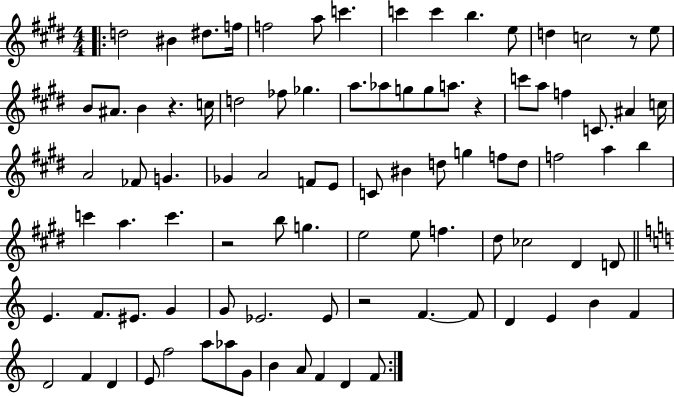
{
  \clef treble
  \numericTimeSignature
  \time 4/4
  \key e \major
  \repeat volta 2 { \bar ".|:" d''2 bis'4 dis''8. f''16 | f''2 a''8 c'''4. | c'''4 c'''4 b''4. e''8 | d''4 c''2 r8 e''8 | \break b'8 ais'8. b'4 r4. c''16 | d''2 fes''8 ges''4. | a''8. aes''8 g''8 g''8 a''8. r4 | c'''8 a''8 f''4 c'8. ais'4 c''16 | \break a'2 fes'8 g'4. | ges'4 a'2 f'8 e'8 | c'8 bis'4 d''8 g''4 f''8 d''8 | f''2 a''4 b''4 | \break c'''4 a''4. c'''4. | r2 b''8 g''4. | e''2 e''8 f''4. | dis''8 ces''2 dis'4 d'8 | \break \bar "||" \break \key a \minor e'4. f'8. eis'8. g'4 | g'8 ees'2. ees'8 | r2 f'4.~ f'8 | d'4 e'4 b'4 f'4 | \break d'2 f'4 d'4 | e'8 f''2 a''8 aes''8 g'8 | b'4 a'8 f'4 d'4 f'8 | }
}